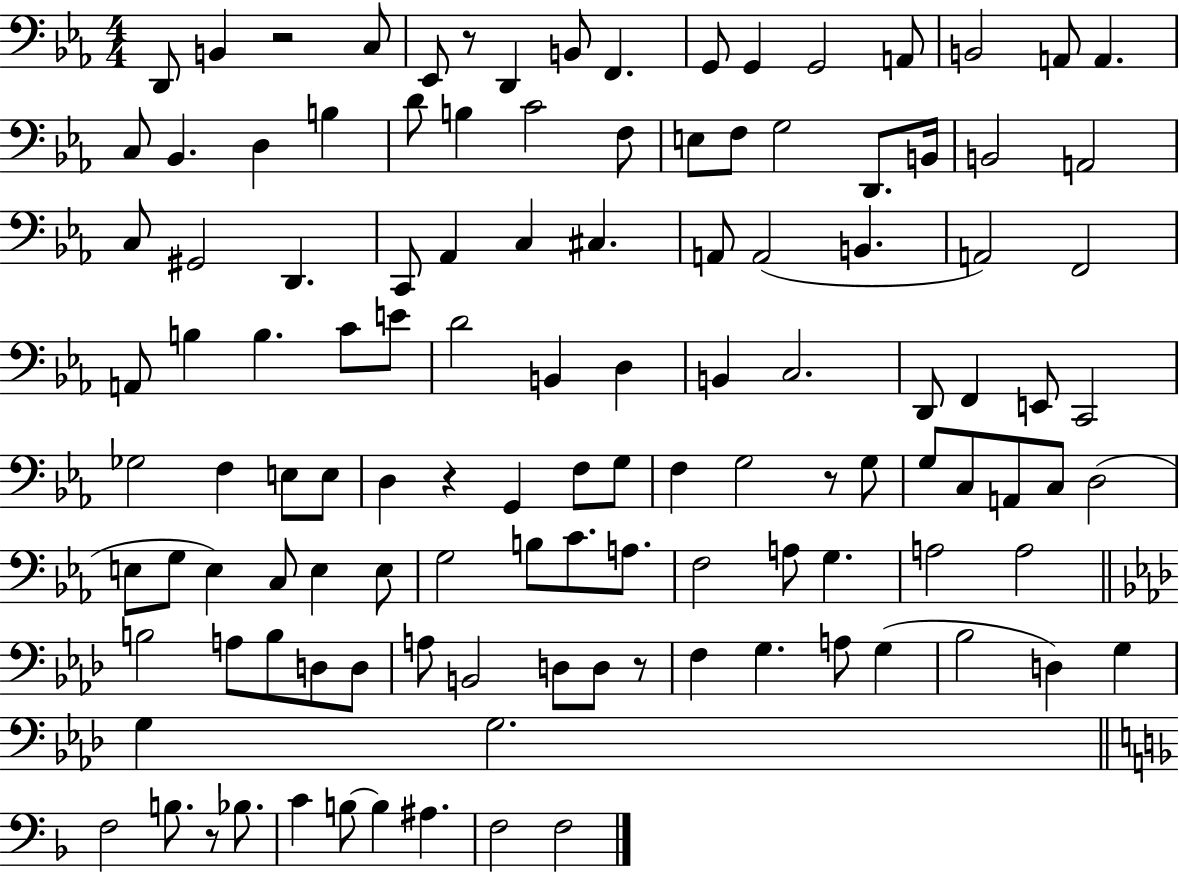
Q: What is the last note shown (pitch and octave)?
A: F3